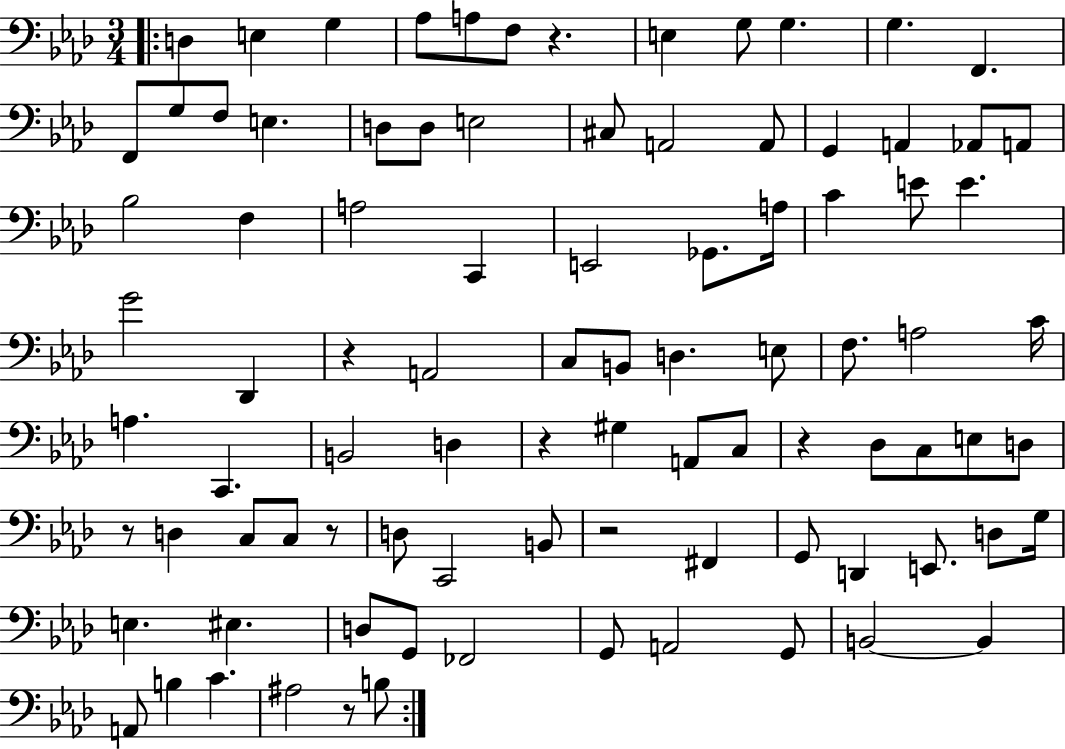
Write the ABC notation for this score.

X:1
T:
M:3/4
L:1/8
K:Ab clef=bass
|: =D,2 =E,2 G,2 | A, =A, F, z3 | =E,2 G, G,3 | G,3 F,,3 |
F,, G, F, =E,3 | =D, =D, =E,4 | ^C, =A,,4 =A,, | G,,2 =A,,2 _A,, =A,, |
B,4 F,2 | =A,4 C,,2 | =E,,4 _G,,3/2 =A,/2 | C2 =E =E3 |
G4 D,,2 | z2 =A,,4 | C, =B,, =D,3 =E, | F,3/2 =A,4 C/2 |
=A,3 C,,3 | =B,,4 =D,2 | z2 ^G,2 =A,, C, | z2 D, C, =E, =D, |
z =D,2 C, C, z | =D, C,,4 =B,, | z4 ^F,,2 | G,, =D,,2 =E,,3/2 =D, G,/2 |
=E,3 ^E,3 | =D, G,, _F,,4 | G,, =A,,4 G,, | =B,,4- =B,,2 |
=A,, =B,2 C3 | ^A,4 z =B, :|